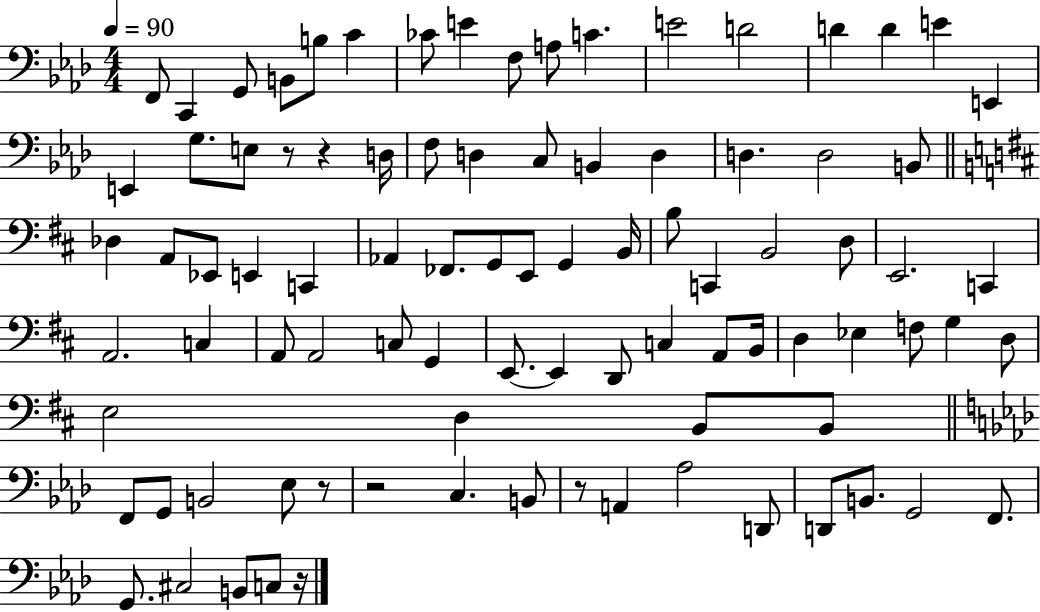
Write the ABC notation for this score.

X:1
T:
M:4/4
L:1/8
Q:1/4=90
K:Ab clef=bass
F,, C,,2 G,, =B,, =B, C2 | _C =E2 F, =A, =C3 | =E4 =D4 | =D2 =D2 =E2 =E,,2 |
=E,,2 G,3/2 =E, z z2 =D,/2 | F, =D,2 C, =B,,2 =D,2 | =D,3 =D,4 =B,, ||
K:Bm clef=bass
_D,2 A,, _E,, =E,,2 =C,,2 | _A,,2 _F,,3/2 G,, E,, G,,2 B,,/2 | B, =C,,2 B,,4 D, | E,,6 =C,,2 |
A,,6 =C,2 | A,, A,,4 =C, G,,2 | E,,3/2- E,,2 D,, =C,2 A,, B,,/2 | D,2 _E,2 =F, G,2 D, |
E,4 D,2 B,, B,, ||
K:Ab clef=bass
F,, G,, =B,,4 E, z | z4 C,3 =B,, | z =A,,2 _A,4 =D,, | =D,, =B,,3/2 G,,4 F,,3/2 |
G,,3/2 ^C,4 =B,, =C, z/2 |]